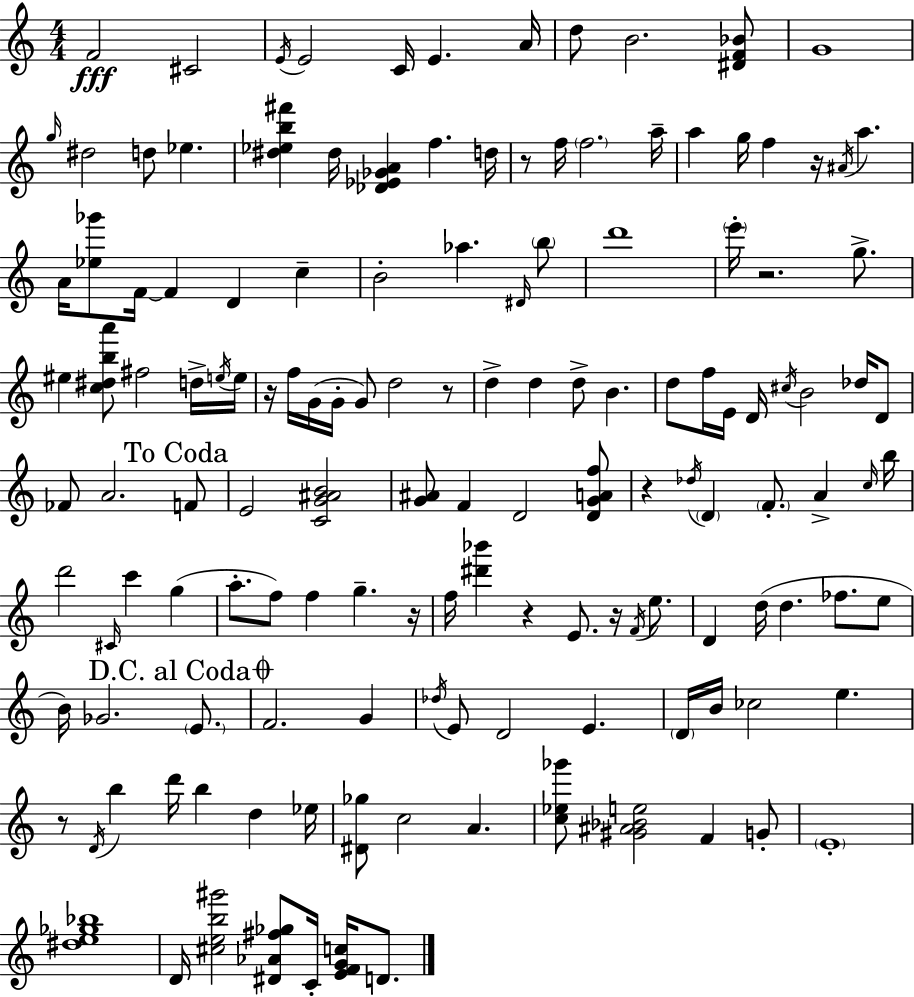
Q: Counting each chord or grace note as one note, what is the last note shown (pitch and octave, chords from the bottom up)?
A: D4